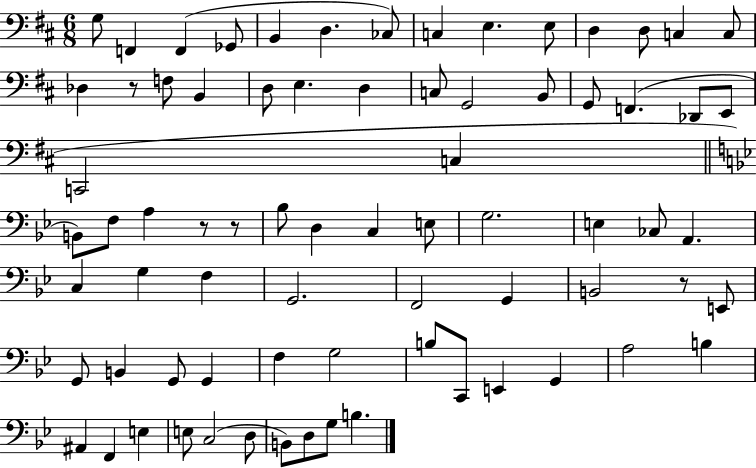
G3/e F2/q F2/q Gb2/e B2/q D3/q. Cb3/e C3/q E3/q. E3/e D3/q D3/e C3/q C3/e Db3/q R/e F3/e B2/q D3/e E3/q. D3/q C3/e G2/h B2/e G2/e F2/q. Db2/e E2/e C2/h C3/q B2/e F3/e A3/q R/e R/e Bb3/e D3/q C3/q E3/e G3/h. E3/q Cb3/e A2/q. C3/q G3/q F3/q G2/h. F2/h G2/q B2/h R/e E2/e G2/e B2/q G2/e G2/q F3/q G3/h B3/e C2/e E2/q G2/q A3/h B3/q A#2/q F2/q E3/q E3/e C3/h D3/e B2/e D3/e G3/e B3/q.